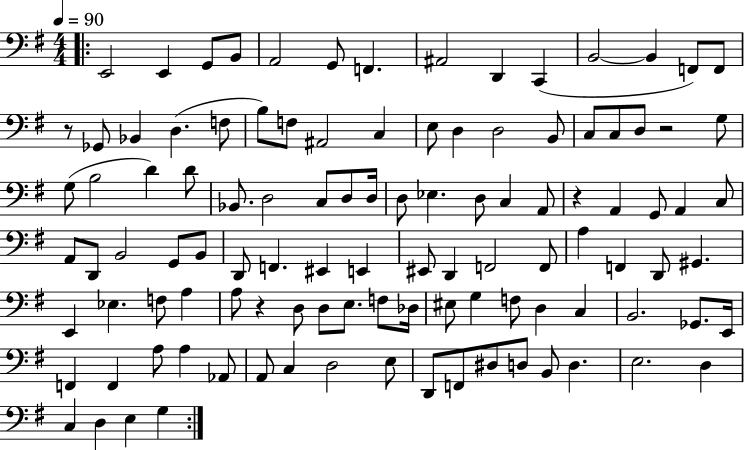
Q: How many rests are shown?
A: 4